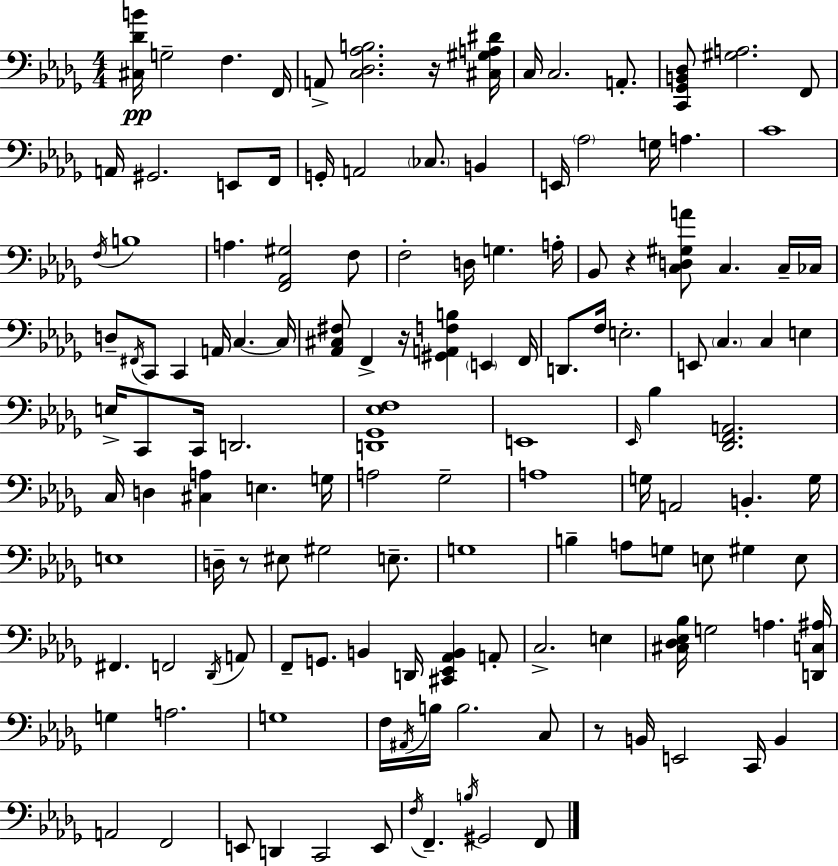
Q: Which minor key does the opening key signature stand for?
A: Bb minor